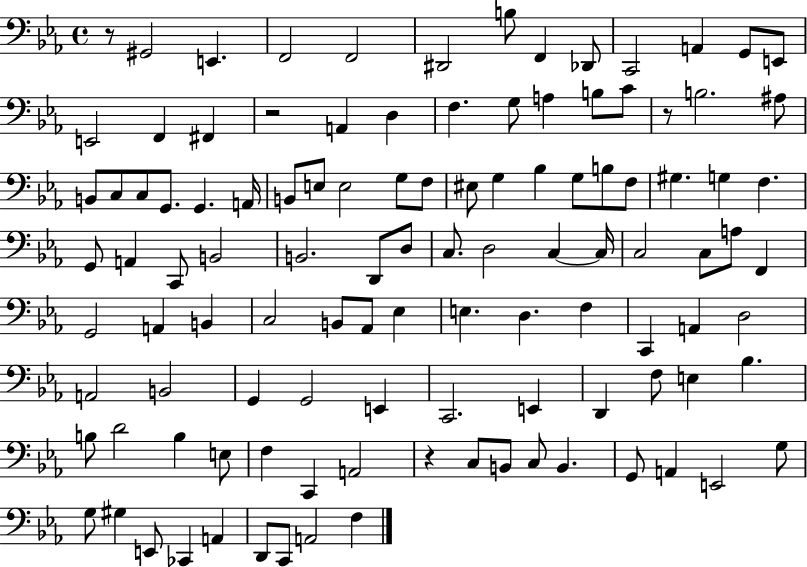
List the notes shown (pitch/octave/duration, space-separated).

R/e G#2/h E2/q. F2/h F2/h D#2/h B3/e F2/q Db2/e C2/h A2/q G2/e E2/e E2/h F2/q F#2/q R/h A2/q D3/q F3/q. G3/e A3/q B3/e C4/e R/e B3/h. A#3/e B2/e C3/e C3/e G2/e. G2/q. A2/s B2/e E3/e E3/h G3/e F3/e E#3/e G3/q Bb3/q G3/e B3/e F3/e G#3/q. G3/q F3/q. G2/e A2/q C2/e B2/h B2/h. D2/e D3/e C3/e. D3/h C3/q C3/s C3/h C3/e A3/e F2/q G2/h A2/q B2/q C3/h B2/e Ab2/e Eb3/q E3/q. D3/q. F3/q C2/q A2/q D3/h A2/h B2/h G2/q G2/h E2/q C2/h. E2/q D2/q F3/e E3/q Bb3/q. B3/e D4/h B3/q E3/e F3/q C2/q A2/h R/q C3/e B2/e C3/e B2/q. G2/e A2/q E2/h G3/e G3/e G#3/q E2/e Cb2/q A2/q D2/e C2/e A2/h F3/q